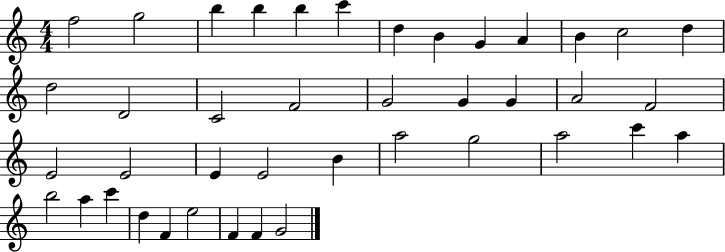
F5/h G5/h B5/q B5/q B5/q C6/q D5/q B4/q G4/q A4/q B4/q C5/h D5/q D5/h D4/h C4/h F4/h G4/h G4/q G4/q A4/h F4/h E4/h E4/h E4/q E4/h B4/q A5/h G5/h A5/h C6/q A5/q B5/h A5/q C6/q D5/q F4/q E5/h F4/q F4/q G4/h